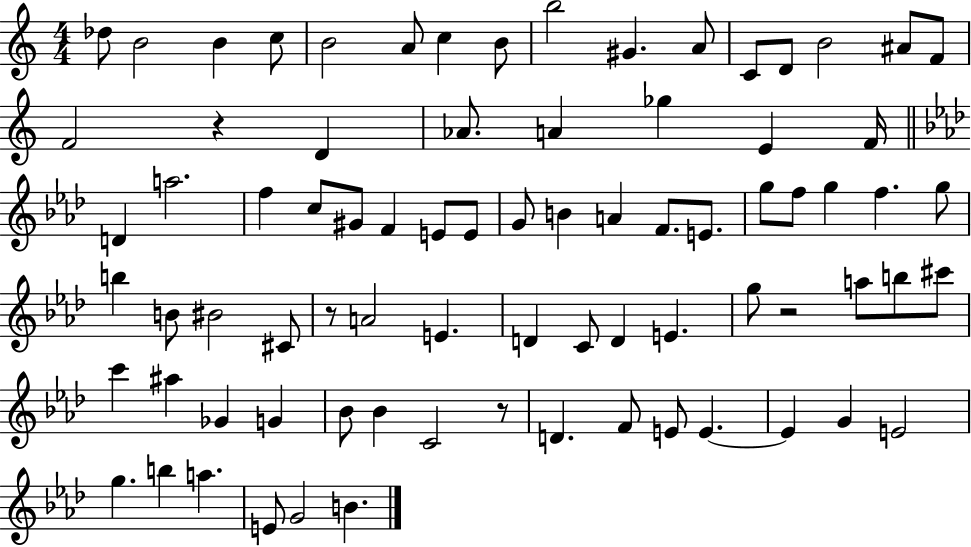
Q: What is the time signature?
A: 4/4